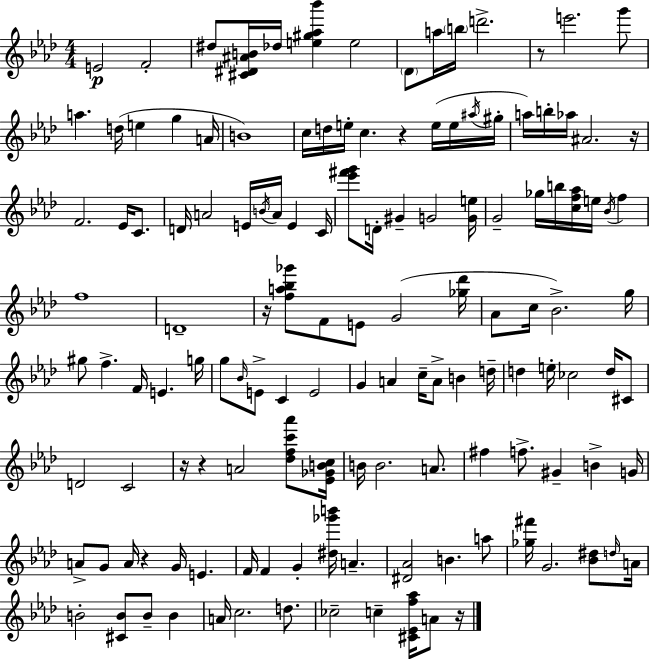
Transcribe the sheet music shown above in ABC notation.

X:1
T:
M:4/4
L:1/8
K:Fm
!p!=E4 .F4 | ^d [^C^D^A=B]/2 _d/2 [=e^g_a_b']2 =e4 | D =a/2 =b/2 !accent!=d'6 | z =e'6 g' |
=a3 (=d/2 =e2 g2 =A/2 | =B8) | c/2 =d/2 .=e/2 c3 z2 (=e/2 =e/2 {/^a/2} .^g/2 | =a/2) .=b/2 _a/2 ^A6 z/2 |
F6 E/2 C3/2 | =D/2 =A4 =E/2 {/=B/2} =A/2 =E2 C/2 | [e'^f'g'] .=D/2 !tenuto!^G2 =G4 [=G=e]/2 | !tenuto!G4 _g/2 =b/2 [cfa]/2 =e/2 {/_B/2} f2 |
f8 | !tenuto!=D8 | z/2 [f=ab_g'] F =E (=G4 [_gd']/2 | A c/2 !accent!B6) g/2 |
^g !accent!f3 F/2 =E3 =g/2 | g {B/2} !accent!=E C2 =E4 | G2 =A2 !tenuto!c/2 !accent!=A =B2 !tenuto!=d/2 | =d2 .=e/2 _c4 =d/2 ^C |
=D4 C4 | z/2 z2 =A4 [dfc'_a'] [E_G=Bc]/2 | =B/2 =B6 =A3/2 | ^f2 !accent!=f3/2 !tenuto!^G2 !accent!=B2 =G/2 |
!accent!=A G =A/2 z2 G/2 =E3 | F/2 F2 .G2 [^d_g'=b']/2 !tenuto!=A3 | [^DA]4 =B3 =a | [_g^f']/2 =G6 [B^d] {=d/2} =A/2 |
.=B4 [^C=B] !tenuto!=B =B2 | =A/2 c6 =d3/2 | !tenuto!_c4 !tenuto!=c2 [^CEfa]/2 =A z/2 |]